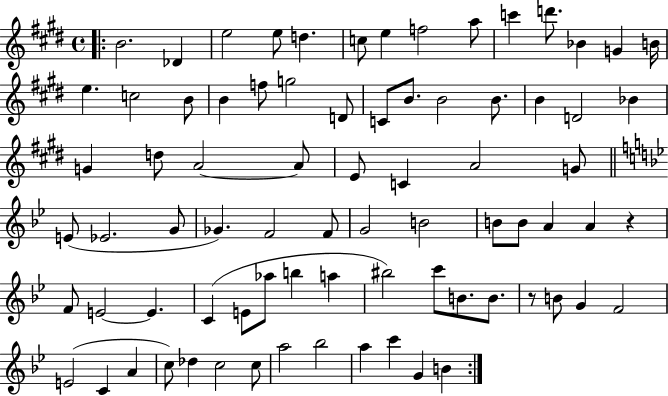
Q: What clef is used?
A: treble